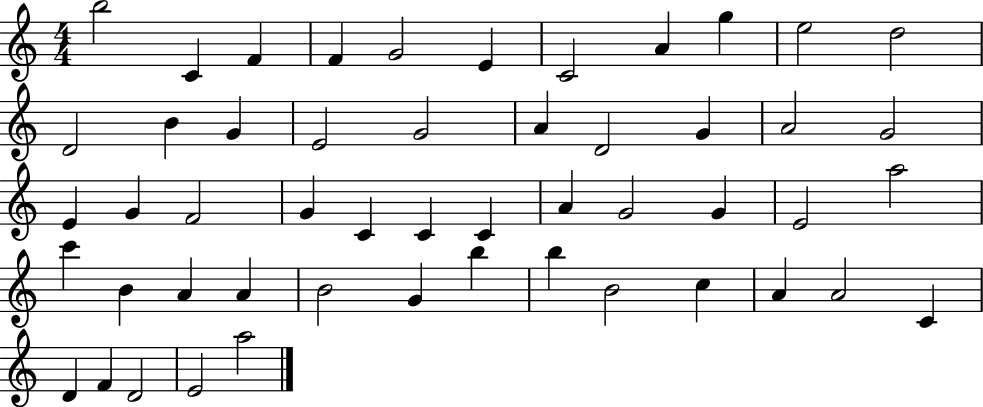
B5/h C4/q F4/q F4/q G4/h E4/q C4/h A4/q G5/q E5/h D5/h D4/h B4/q G4/q E4/h G4/h A4/q D4/h G4/q A4/h G4/h E4/q G4/q F4/h G4/q C4/q C4/q C4/q A4/q G4/h G4/q E4/h A5/h C6/q B4/q A4/q A4/q B4/h G4/q B5/q B5/q B4/h C5/q A4/q A4/h C4/q D4/q F4/q D4/h E4/h A5/h